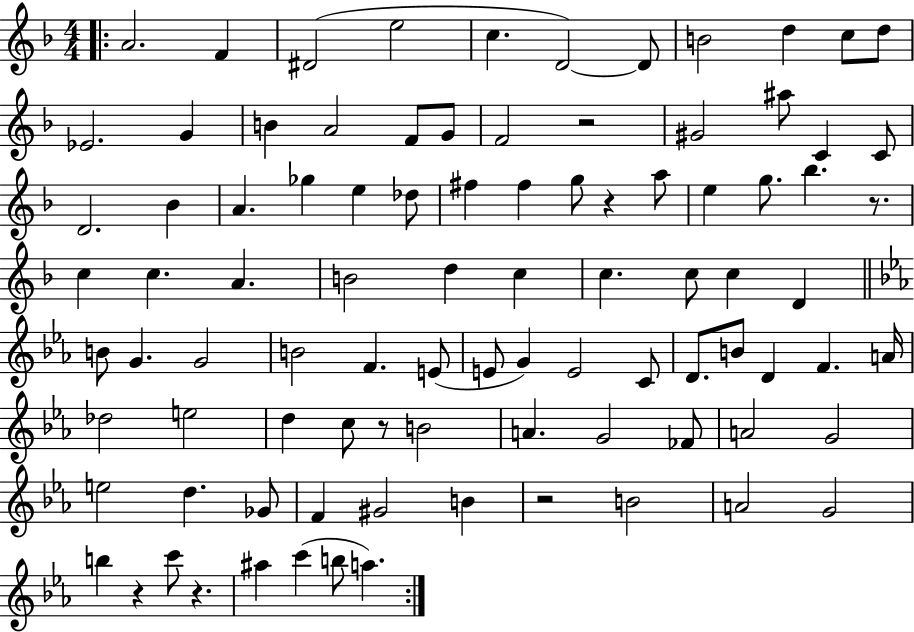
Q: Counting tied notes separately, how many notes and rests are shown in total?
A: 92